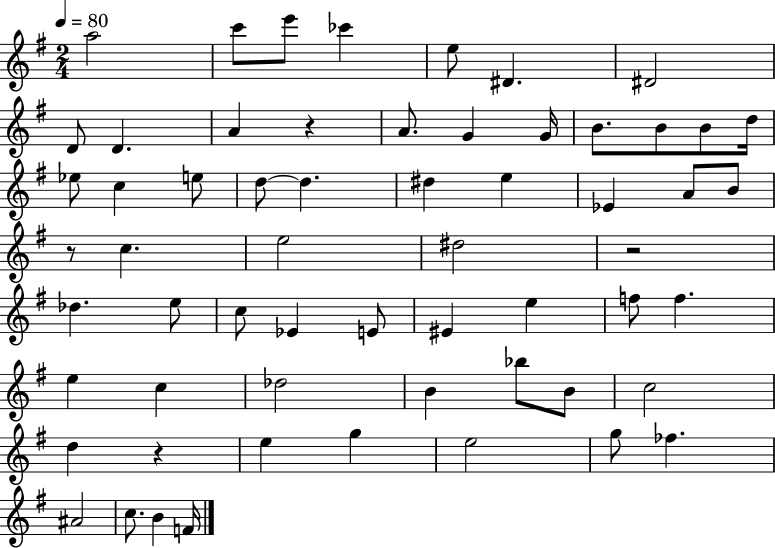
{
  \clef treble
  \numericTimeSignature
  \time 2/4
  \key g \major
  \tempo 4 = 80
  a''2 | c'''8 e'''8 ces'''4 | e''8 dis'4. | dis'2 | \break d'8 d'4. | a'4 r4 | a'8. g'4 g'16 | b'8. b'8 b'8 d''16 | \break ees''8 c''4 e''8 | d''8~ d''4. | dis''4 e''4 | ees'4 a'8 b'8 | \break r8 c''4. | e''2 | dis''2 | r2 | \break des''4. e''8 | c''8 ees'4 e'8 | eis'4 e''4 | f''8 f''4. | \break e''4 c''4 | des''2 | b'4 bes''8 b'8 | c''2 | \break d''4 r4 | e''4 g''4 | e''2 | g''8 fes''4. | \break ais'2 | c''8. b'4 f'16 | \bar "|."
}